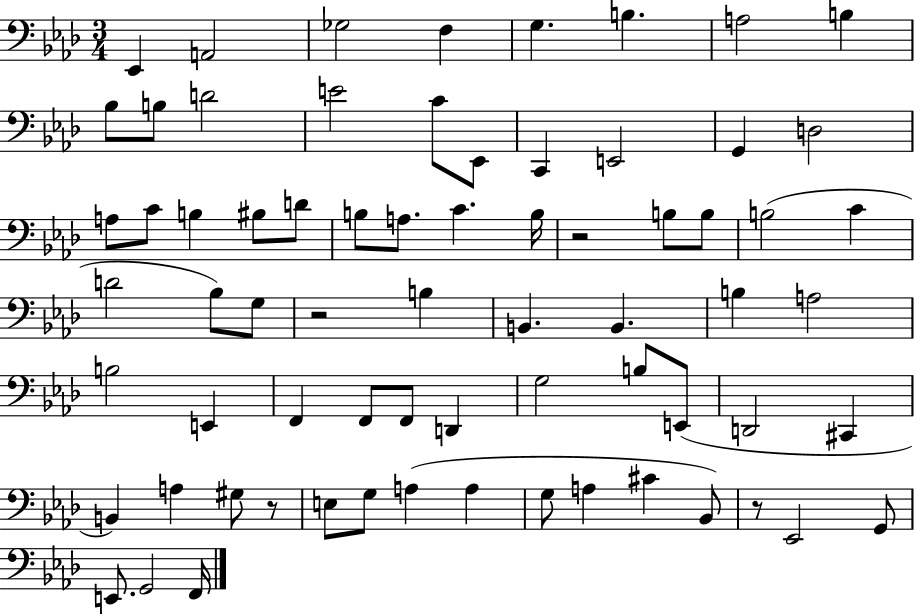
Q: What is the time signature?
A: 3/4